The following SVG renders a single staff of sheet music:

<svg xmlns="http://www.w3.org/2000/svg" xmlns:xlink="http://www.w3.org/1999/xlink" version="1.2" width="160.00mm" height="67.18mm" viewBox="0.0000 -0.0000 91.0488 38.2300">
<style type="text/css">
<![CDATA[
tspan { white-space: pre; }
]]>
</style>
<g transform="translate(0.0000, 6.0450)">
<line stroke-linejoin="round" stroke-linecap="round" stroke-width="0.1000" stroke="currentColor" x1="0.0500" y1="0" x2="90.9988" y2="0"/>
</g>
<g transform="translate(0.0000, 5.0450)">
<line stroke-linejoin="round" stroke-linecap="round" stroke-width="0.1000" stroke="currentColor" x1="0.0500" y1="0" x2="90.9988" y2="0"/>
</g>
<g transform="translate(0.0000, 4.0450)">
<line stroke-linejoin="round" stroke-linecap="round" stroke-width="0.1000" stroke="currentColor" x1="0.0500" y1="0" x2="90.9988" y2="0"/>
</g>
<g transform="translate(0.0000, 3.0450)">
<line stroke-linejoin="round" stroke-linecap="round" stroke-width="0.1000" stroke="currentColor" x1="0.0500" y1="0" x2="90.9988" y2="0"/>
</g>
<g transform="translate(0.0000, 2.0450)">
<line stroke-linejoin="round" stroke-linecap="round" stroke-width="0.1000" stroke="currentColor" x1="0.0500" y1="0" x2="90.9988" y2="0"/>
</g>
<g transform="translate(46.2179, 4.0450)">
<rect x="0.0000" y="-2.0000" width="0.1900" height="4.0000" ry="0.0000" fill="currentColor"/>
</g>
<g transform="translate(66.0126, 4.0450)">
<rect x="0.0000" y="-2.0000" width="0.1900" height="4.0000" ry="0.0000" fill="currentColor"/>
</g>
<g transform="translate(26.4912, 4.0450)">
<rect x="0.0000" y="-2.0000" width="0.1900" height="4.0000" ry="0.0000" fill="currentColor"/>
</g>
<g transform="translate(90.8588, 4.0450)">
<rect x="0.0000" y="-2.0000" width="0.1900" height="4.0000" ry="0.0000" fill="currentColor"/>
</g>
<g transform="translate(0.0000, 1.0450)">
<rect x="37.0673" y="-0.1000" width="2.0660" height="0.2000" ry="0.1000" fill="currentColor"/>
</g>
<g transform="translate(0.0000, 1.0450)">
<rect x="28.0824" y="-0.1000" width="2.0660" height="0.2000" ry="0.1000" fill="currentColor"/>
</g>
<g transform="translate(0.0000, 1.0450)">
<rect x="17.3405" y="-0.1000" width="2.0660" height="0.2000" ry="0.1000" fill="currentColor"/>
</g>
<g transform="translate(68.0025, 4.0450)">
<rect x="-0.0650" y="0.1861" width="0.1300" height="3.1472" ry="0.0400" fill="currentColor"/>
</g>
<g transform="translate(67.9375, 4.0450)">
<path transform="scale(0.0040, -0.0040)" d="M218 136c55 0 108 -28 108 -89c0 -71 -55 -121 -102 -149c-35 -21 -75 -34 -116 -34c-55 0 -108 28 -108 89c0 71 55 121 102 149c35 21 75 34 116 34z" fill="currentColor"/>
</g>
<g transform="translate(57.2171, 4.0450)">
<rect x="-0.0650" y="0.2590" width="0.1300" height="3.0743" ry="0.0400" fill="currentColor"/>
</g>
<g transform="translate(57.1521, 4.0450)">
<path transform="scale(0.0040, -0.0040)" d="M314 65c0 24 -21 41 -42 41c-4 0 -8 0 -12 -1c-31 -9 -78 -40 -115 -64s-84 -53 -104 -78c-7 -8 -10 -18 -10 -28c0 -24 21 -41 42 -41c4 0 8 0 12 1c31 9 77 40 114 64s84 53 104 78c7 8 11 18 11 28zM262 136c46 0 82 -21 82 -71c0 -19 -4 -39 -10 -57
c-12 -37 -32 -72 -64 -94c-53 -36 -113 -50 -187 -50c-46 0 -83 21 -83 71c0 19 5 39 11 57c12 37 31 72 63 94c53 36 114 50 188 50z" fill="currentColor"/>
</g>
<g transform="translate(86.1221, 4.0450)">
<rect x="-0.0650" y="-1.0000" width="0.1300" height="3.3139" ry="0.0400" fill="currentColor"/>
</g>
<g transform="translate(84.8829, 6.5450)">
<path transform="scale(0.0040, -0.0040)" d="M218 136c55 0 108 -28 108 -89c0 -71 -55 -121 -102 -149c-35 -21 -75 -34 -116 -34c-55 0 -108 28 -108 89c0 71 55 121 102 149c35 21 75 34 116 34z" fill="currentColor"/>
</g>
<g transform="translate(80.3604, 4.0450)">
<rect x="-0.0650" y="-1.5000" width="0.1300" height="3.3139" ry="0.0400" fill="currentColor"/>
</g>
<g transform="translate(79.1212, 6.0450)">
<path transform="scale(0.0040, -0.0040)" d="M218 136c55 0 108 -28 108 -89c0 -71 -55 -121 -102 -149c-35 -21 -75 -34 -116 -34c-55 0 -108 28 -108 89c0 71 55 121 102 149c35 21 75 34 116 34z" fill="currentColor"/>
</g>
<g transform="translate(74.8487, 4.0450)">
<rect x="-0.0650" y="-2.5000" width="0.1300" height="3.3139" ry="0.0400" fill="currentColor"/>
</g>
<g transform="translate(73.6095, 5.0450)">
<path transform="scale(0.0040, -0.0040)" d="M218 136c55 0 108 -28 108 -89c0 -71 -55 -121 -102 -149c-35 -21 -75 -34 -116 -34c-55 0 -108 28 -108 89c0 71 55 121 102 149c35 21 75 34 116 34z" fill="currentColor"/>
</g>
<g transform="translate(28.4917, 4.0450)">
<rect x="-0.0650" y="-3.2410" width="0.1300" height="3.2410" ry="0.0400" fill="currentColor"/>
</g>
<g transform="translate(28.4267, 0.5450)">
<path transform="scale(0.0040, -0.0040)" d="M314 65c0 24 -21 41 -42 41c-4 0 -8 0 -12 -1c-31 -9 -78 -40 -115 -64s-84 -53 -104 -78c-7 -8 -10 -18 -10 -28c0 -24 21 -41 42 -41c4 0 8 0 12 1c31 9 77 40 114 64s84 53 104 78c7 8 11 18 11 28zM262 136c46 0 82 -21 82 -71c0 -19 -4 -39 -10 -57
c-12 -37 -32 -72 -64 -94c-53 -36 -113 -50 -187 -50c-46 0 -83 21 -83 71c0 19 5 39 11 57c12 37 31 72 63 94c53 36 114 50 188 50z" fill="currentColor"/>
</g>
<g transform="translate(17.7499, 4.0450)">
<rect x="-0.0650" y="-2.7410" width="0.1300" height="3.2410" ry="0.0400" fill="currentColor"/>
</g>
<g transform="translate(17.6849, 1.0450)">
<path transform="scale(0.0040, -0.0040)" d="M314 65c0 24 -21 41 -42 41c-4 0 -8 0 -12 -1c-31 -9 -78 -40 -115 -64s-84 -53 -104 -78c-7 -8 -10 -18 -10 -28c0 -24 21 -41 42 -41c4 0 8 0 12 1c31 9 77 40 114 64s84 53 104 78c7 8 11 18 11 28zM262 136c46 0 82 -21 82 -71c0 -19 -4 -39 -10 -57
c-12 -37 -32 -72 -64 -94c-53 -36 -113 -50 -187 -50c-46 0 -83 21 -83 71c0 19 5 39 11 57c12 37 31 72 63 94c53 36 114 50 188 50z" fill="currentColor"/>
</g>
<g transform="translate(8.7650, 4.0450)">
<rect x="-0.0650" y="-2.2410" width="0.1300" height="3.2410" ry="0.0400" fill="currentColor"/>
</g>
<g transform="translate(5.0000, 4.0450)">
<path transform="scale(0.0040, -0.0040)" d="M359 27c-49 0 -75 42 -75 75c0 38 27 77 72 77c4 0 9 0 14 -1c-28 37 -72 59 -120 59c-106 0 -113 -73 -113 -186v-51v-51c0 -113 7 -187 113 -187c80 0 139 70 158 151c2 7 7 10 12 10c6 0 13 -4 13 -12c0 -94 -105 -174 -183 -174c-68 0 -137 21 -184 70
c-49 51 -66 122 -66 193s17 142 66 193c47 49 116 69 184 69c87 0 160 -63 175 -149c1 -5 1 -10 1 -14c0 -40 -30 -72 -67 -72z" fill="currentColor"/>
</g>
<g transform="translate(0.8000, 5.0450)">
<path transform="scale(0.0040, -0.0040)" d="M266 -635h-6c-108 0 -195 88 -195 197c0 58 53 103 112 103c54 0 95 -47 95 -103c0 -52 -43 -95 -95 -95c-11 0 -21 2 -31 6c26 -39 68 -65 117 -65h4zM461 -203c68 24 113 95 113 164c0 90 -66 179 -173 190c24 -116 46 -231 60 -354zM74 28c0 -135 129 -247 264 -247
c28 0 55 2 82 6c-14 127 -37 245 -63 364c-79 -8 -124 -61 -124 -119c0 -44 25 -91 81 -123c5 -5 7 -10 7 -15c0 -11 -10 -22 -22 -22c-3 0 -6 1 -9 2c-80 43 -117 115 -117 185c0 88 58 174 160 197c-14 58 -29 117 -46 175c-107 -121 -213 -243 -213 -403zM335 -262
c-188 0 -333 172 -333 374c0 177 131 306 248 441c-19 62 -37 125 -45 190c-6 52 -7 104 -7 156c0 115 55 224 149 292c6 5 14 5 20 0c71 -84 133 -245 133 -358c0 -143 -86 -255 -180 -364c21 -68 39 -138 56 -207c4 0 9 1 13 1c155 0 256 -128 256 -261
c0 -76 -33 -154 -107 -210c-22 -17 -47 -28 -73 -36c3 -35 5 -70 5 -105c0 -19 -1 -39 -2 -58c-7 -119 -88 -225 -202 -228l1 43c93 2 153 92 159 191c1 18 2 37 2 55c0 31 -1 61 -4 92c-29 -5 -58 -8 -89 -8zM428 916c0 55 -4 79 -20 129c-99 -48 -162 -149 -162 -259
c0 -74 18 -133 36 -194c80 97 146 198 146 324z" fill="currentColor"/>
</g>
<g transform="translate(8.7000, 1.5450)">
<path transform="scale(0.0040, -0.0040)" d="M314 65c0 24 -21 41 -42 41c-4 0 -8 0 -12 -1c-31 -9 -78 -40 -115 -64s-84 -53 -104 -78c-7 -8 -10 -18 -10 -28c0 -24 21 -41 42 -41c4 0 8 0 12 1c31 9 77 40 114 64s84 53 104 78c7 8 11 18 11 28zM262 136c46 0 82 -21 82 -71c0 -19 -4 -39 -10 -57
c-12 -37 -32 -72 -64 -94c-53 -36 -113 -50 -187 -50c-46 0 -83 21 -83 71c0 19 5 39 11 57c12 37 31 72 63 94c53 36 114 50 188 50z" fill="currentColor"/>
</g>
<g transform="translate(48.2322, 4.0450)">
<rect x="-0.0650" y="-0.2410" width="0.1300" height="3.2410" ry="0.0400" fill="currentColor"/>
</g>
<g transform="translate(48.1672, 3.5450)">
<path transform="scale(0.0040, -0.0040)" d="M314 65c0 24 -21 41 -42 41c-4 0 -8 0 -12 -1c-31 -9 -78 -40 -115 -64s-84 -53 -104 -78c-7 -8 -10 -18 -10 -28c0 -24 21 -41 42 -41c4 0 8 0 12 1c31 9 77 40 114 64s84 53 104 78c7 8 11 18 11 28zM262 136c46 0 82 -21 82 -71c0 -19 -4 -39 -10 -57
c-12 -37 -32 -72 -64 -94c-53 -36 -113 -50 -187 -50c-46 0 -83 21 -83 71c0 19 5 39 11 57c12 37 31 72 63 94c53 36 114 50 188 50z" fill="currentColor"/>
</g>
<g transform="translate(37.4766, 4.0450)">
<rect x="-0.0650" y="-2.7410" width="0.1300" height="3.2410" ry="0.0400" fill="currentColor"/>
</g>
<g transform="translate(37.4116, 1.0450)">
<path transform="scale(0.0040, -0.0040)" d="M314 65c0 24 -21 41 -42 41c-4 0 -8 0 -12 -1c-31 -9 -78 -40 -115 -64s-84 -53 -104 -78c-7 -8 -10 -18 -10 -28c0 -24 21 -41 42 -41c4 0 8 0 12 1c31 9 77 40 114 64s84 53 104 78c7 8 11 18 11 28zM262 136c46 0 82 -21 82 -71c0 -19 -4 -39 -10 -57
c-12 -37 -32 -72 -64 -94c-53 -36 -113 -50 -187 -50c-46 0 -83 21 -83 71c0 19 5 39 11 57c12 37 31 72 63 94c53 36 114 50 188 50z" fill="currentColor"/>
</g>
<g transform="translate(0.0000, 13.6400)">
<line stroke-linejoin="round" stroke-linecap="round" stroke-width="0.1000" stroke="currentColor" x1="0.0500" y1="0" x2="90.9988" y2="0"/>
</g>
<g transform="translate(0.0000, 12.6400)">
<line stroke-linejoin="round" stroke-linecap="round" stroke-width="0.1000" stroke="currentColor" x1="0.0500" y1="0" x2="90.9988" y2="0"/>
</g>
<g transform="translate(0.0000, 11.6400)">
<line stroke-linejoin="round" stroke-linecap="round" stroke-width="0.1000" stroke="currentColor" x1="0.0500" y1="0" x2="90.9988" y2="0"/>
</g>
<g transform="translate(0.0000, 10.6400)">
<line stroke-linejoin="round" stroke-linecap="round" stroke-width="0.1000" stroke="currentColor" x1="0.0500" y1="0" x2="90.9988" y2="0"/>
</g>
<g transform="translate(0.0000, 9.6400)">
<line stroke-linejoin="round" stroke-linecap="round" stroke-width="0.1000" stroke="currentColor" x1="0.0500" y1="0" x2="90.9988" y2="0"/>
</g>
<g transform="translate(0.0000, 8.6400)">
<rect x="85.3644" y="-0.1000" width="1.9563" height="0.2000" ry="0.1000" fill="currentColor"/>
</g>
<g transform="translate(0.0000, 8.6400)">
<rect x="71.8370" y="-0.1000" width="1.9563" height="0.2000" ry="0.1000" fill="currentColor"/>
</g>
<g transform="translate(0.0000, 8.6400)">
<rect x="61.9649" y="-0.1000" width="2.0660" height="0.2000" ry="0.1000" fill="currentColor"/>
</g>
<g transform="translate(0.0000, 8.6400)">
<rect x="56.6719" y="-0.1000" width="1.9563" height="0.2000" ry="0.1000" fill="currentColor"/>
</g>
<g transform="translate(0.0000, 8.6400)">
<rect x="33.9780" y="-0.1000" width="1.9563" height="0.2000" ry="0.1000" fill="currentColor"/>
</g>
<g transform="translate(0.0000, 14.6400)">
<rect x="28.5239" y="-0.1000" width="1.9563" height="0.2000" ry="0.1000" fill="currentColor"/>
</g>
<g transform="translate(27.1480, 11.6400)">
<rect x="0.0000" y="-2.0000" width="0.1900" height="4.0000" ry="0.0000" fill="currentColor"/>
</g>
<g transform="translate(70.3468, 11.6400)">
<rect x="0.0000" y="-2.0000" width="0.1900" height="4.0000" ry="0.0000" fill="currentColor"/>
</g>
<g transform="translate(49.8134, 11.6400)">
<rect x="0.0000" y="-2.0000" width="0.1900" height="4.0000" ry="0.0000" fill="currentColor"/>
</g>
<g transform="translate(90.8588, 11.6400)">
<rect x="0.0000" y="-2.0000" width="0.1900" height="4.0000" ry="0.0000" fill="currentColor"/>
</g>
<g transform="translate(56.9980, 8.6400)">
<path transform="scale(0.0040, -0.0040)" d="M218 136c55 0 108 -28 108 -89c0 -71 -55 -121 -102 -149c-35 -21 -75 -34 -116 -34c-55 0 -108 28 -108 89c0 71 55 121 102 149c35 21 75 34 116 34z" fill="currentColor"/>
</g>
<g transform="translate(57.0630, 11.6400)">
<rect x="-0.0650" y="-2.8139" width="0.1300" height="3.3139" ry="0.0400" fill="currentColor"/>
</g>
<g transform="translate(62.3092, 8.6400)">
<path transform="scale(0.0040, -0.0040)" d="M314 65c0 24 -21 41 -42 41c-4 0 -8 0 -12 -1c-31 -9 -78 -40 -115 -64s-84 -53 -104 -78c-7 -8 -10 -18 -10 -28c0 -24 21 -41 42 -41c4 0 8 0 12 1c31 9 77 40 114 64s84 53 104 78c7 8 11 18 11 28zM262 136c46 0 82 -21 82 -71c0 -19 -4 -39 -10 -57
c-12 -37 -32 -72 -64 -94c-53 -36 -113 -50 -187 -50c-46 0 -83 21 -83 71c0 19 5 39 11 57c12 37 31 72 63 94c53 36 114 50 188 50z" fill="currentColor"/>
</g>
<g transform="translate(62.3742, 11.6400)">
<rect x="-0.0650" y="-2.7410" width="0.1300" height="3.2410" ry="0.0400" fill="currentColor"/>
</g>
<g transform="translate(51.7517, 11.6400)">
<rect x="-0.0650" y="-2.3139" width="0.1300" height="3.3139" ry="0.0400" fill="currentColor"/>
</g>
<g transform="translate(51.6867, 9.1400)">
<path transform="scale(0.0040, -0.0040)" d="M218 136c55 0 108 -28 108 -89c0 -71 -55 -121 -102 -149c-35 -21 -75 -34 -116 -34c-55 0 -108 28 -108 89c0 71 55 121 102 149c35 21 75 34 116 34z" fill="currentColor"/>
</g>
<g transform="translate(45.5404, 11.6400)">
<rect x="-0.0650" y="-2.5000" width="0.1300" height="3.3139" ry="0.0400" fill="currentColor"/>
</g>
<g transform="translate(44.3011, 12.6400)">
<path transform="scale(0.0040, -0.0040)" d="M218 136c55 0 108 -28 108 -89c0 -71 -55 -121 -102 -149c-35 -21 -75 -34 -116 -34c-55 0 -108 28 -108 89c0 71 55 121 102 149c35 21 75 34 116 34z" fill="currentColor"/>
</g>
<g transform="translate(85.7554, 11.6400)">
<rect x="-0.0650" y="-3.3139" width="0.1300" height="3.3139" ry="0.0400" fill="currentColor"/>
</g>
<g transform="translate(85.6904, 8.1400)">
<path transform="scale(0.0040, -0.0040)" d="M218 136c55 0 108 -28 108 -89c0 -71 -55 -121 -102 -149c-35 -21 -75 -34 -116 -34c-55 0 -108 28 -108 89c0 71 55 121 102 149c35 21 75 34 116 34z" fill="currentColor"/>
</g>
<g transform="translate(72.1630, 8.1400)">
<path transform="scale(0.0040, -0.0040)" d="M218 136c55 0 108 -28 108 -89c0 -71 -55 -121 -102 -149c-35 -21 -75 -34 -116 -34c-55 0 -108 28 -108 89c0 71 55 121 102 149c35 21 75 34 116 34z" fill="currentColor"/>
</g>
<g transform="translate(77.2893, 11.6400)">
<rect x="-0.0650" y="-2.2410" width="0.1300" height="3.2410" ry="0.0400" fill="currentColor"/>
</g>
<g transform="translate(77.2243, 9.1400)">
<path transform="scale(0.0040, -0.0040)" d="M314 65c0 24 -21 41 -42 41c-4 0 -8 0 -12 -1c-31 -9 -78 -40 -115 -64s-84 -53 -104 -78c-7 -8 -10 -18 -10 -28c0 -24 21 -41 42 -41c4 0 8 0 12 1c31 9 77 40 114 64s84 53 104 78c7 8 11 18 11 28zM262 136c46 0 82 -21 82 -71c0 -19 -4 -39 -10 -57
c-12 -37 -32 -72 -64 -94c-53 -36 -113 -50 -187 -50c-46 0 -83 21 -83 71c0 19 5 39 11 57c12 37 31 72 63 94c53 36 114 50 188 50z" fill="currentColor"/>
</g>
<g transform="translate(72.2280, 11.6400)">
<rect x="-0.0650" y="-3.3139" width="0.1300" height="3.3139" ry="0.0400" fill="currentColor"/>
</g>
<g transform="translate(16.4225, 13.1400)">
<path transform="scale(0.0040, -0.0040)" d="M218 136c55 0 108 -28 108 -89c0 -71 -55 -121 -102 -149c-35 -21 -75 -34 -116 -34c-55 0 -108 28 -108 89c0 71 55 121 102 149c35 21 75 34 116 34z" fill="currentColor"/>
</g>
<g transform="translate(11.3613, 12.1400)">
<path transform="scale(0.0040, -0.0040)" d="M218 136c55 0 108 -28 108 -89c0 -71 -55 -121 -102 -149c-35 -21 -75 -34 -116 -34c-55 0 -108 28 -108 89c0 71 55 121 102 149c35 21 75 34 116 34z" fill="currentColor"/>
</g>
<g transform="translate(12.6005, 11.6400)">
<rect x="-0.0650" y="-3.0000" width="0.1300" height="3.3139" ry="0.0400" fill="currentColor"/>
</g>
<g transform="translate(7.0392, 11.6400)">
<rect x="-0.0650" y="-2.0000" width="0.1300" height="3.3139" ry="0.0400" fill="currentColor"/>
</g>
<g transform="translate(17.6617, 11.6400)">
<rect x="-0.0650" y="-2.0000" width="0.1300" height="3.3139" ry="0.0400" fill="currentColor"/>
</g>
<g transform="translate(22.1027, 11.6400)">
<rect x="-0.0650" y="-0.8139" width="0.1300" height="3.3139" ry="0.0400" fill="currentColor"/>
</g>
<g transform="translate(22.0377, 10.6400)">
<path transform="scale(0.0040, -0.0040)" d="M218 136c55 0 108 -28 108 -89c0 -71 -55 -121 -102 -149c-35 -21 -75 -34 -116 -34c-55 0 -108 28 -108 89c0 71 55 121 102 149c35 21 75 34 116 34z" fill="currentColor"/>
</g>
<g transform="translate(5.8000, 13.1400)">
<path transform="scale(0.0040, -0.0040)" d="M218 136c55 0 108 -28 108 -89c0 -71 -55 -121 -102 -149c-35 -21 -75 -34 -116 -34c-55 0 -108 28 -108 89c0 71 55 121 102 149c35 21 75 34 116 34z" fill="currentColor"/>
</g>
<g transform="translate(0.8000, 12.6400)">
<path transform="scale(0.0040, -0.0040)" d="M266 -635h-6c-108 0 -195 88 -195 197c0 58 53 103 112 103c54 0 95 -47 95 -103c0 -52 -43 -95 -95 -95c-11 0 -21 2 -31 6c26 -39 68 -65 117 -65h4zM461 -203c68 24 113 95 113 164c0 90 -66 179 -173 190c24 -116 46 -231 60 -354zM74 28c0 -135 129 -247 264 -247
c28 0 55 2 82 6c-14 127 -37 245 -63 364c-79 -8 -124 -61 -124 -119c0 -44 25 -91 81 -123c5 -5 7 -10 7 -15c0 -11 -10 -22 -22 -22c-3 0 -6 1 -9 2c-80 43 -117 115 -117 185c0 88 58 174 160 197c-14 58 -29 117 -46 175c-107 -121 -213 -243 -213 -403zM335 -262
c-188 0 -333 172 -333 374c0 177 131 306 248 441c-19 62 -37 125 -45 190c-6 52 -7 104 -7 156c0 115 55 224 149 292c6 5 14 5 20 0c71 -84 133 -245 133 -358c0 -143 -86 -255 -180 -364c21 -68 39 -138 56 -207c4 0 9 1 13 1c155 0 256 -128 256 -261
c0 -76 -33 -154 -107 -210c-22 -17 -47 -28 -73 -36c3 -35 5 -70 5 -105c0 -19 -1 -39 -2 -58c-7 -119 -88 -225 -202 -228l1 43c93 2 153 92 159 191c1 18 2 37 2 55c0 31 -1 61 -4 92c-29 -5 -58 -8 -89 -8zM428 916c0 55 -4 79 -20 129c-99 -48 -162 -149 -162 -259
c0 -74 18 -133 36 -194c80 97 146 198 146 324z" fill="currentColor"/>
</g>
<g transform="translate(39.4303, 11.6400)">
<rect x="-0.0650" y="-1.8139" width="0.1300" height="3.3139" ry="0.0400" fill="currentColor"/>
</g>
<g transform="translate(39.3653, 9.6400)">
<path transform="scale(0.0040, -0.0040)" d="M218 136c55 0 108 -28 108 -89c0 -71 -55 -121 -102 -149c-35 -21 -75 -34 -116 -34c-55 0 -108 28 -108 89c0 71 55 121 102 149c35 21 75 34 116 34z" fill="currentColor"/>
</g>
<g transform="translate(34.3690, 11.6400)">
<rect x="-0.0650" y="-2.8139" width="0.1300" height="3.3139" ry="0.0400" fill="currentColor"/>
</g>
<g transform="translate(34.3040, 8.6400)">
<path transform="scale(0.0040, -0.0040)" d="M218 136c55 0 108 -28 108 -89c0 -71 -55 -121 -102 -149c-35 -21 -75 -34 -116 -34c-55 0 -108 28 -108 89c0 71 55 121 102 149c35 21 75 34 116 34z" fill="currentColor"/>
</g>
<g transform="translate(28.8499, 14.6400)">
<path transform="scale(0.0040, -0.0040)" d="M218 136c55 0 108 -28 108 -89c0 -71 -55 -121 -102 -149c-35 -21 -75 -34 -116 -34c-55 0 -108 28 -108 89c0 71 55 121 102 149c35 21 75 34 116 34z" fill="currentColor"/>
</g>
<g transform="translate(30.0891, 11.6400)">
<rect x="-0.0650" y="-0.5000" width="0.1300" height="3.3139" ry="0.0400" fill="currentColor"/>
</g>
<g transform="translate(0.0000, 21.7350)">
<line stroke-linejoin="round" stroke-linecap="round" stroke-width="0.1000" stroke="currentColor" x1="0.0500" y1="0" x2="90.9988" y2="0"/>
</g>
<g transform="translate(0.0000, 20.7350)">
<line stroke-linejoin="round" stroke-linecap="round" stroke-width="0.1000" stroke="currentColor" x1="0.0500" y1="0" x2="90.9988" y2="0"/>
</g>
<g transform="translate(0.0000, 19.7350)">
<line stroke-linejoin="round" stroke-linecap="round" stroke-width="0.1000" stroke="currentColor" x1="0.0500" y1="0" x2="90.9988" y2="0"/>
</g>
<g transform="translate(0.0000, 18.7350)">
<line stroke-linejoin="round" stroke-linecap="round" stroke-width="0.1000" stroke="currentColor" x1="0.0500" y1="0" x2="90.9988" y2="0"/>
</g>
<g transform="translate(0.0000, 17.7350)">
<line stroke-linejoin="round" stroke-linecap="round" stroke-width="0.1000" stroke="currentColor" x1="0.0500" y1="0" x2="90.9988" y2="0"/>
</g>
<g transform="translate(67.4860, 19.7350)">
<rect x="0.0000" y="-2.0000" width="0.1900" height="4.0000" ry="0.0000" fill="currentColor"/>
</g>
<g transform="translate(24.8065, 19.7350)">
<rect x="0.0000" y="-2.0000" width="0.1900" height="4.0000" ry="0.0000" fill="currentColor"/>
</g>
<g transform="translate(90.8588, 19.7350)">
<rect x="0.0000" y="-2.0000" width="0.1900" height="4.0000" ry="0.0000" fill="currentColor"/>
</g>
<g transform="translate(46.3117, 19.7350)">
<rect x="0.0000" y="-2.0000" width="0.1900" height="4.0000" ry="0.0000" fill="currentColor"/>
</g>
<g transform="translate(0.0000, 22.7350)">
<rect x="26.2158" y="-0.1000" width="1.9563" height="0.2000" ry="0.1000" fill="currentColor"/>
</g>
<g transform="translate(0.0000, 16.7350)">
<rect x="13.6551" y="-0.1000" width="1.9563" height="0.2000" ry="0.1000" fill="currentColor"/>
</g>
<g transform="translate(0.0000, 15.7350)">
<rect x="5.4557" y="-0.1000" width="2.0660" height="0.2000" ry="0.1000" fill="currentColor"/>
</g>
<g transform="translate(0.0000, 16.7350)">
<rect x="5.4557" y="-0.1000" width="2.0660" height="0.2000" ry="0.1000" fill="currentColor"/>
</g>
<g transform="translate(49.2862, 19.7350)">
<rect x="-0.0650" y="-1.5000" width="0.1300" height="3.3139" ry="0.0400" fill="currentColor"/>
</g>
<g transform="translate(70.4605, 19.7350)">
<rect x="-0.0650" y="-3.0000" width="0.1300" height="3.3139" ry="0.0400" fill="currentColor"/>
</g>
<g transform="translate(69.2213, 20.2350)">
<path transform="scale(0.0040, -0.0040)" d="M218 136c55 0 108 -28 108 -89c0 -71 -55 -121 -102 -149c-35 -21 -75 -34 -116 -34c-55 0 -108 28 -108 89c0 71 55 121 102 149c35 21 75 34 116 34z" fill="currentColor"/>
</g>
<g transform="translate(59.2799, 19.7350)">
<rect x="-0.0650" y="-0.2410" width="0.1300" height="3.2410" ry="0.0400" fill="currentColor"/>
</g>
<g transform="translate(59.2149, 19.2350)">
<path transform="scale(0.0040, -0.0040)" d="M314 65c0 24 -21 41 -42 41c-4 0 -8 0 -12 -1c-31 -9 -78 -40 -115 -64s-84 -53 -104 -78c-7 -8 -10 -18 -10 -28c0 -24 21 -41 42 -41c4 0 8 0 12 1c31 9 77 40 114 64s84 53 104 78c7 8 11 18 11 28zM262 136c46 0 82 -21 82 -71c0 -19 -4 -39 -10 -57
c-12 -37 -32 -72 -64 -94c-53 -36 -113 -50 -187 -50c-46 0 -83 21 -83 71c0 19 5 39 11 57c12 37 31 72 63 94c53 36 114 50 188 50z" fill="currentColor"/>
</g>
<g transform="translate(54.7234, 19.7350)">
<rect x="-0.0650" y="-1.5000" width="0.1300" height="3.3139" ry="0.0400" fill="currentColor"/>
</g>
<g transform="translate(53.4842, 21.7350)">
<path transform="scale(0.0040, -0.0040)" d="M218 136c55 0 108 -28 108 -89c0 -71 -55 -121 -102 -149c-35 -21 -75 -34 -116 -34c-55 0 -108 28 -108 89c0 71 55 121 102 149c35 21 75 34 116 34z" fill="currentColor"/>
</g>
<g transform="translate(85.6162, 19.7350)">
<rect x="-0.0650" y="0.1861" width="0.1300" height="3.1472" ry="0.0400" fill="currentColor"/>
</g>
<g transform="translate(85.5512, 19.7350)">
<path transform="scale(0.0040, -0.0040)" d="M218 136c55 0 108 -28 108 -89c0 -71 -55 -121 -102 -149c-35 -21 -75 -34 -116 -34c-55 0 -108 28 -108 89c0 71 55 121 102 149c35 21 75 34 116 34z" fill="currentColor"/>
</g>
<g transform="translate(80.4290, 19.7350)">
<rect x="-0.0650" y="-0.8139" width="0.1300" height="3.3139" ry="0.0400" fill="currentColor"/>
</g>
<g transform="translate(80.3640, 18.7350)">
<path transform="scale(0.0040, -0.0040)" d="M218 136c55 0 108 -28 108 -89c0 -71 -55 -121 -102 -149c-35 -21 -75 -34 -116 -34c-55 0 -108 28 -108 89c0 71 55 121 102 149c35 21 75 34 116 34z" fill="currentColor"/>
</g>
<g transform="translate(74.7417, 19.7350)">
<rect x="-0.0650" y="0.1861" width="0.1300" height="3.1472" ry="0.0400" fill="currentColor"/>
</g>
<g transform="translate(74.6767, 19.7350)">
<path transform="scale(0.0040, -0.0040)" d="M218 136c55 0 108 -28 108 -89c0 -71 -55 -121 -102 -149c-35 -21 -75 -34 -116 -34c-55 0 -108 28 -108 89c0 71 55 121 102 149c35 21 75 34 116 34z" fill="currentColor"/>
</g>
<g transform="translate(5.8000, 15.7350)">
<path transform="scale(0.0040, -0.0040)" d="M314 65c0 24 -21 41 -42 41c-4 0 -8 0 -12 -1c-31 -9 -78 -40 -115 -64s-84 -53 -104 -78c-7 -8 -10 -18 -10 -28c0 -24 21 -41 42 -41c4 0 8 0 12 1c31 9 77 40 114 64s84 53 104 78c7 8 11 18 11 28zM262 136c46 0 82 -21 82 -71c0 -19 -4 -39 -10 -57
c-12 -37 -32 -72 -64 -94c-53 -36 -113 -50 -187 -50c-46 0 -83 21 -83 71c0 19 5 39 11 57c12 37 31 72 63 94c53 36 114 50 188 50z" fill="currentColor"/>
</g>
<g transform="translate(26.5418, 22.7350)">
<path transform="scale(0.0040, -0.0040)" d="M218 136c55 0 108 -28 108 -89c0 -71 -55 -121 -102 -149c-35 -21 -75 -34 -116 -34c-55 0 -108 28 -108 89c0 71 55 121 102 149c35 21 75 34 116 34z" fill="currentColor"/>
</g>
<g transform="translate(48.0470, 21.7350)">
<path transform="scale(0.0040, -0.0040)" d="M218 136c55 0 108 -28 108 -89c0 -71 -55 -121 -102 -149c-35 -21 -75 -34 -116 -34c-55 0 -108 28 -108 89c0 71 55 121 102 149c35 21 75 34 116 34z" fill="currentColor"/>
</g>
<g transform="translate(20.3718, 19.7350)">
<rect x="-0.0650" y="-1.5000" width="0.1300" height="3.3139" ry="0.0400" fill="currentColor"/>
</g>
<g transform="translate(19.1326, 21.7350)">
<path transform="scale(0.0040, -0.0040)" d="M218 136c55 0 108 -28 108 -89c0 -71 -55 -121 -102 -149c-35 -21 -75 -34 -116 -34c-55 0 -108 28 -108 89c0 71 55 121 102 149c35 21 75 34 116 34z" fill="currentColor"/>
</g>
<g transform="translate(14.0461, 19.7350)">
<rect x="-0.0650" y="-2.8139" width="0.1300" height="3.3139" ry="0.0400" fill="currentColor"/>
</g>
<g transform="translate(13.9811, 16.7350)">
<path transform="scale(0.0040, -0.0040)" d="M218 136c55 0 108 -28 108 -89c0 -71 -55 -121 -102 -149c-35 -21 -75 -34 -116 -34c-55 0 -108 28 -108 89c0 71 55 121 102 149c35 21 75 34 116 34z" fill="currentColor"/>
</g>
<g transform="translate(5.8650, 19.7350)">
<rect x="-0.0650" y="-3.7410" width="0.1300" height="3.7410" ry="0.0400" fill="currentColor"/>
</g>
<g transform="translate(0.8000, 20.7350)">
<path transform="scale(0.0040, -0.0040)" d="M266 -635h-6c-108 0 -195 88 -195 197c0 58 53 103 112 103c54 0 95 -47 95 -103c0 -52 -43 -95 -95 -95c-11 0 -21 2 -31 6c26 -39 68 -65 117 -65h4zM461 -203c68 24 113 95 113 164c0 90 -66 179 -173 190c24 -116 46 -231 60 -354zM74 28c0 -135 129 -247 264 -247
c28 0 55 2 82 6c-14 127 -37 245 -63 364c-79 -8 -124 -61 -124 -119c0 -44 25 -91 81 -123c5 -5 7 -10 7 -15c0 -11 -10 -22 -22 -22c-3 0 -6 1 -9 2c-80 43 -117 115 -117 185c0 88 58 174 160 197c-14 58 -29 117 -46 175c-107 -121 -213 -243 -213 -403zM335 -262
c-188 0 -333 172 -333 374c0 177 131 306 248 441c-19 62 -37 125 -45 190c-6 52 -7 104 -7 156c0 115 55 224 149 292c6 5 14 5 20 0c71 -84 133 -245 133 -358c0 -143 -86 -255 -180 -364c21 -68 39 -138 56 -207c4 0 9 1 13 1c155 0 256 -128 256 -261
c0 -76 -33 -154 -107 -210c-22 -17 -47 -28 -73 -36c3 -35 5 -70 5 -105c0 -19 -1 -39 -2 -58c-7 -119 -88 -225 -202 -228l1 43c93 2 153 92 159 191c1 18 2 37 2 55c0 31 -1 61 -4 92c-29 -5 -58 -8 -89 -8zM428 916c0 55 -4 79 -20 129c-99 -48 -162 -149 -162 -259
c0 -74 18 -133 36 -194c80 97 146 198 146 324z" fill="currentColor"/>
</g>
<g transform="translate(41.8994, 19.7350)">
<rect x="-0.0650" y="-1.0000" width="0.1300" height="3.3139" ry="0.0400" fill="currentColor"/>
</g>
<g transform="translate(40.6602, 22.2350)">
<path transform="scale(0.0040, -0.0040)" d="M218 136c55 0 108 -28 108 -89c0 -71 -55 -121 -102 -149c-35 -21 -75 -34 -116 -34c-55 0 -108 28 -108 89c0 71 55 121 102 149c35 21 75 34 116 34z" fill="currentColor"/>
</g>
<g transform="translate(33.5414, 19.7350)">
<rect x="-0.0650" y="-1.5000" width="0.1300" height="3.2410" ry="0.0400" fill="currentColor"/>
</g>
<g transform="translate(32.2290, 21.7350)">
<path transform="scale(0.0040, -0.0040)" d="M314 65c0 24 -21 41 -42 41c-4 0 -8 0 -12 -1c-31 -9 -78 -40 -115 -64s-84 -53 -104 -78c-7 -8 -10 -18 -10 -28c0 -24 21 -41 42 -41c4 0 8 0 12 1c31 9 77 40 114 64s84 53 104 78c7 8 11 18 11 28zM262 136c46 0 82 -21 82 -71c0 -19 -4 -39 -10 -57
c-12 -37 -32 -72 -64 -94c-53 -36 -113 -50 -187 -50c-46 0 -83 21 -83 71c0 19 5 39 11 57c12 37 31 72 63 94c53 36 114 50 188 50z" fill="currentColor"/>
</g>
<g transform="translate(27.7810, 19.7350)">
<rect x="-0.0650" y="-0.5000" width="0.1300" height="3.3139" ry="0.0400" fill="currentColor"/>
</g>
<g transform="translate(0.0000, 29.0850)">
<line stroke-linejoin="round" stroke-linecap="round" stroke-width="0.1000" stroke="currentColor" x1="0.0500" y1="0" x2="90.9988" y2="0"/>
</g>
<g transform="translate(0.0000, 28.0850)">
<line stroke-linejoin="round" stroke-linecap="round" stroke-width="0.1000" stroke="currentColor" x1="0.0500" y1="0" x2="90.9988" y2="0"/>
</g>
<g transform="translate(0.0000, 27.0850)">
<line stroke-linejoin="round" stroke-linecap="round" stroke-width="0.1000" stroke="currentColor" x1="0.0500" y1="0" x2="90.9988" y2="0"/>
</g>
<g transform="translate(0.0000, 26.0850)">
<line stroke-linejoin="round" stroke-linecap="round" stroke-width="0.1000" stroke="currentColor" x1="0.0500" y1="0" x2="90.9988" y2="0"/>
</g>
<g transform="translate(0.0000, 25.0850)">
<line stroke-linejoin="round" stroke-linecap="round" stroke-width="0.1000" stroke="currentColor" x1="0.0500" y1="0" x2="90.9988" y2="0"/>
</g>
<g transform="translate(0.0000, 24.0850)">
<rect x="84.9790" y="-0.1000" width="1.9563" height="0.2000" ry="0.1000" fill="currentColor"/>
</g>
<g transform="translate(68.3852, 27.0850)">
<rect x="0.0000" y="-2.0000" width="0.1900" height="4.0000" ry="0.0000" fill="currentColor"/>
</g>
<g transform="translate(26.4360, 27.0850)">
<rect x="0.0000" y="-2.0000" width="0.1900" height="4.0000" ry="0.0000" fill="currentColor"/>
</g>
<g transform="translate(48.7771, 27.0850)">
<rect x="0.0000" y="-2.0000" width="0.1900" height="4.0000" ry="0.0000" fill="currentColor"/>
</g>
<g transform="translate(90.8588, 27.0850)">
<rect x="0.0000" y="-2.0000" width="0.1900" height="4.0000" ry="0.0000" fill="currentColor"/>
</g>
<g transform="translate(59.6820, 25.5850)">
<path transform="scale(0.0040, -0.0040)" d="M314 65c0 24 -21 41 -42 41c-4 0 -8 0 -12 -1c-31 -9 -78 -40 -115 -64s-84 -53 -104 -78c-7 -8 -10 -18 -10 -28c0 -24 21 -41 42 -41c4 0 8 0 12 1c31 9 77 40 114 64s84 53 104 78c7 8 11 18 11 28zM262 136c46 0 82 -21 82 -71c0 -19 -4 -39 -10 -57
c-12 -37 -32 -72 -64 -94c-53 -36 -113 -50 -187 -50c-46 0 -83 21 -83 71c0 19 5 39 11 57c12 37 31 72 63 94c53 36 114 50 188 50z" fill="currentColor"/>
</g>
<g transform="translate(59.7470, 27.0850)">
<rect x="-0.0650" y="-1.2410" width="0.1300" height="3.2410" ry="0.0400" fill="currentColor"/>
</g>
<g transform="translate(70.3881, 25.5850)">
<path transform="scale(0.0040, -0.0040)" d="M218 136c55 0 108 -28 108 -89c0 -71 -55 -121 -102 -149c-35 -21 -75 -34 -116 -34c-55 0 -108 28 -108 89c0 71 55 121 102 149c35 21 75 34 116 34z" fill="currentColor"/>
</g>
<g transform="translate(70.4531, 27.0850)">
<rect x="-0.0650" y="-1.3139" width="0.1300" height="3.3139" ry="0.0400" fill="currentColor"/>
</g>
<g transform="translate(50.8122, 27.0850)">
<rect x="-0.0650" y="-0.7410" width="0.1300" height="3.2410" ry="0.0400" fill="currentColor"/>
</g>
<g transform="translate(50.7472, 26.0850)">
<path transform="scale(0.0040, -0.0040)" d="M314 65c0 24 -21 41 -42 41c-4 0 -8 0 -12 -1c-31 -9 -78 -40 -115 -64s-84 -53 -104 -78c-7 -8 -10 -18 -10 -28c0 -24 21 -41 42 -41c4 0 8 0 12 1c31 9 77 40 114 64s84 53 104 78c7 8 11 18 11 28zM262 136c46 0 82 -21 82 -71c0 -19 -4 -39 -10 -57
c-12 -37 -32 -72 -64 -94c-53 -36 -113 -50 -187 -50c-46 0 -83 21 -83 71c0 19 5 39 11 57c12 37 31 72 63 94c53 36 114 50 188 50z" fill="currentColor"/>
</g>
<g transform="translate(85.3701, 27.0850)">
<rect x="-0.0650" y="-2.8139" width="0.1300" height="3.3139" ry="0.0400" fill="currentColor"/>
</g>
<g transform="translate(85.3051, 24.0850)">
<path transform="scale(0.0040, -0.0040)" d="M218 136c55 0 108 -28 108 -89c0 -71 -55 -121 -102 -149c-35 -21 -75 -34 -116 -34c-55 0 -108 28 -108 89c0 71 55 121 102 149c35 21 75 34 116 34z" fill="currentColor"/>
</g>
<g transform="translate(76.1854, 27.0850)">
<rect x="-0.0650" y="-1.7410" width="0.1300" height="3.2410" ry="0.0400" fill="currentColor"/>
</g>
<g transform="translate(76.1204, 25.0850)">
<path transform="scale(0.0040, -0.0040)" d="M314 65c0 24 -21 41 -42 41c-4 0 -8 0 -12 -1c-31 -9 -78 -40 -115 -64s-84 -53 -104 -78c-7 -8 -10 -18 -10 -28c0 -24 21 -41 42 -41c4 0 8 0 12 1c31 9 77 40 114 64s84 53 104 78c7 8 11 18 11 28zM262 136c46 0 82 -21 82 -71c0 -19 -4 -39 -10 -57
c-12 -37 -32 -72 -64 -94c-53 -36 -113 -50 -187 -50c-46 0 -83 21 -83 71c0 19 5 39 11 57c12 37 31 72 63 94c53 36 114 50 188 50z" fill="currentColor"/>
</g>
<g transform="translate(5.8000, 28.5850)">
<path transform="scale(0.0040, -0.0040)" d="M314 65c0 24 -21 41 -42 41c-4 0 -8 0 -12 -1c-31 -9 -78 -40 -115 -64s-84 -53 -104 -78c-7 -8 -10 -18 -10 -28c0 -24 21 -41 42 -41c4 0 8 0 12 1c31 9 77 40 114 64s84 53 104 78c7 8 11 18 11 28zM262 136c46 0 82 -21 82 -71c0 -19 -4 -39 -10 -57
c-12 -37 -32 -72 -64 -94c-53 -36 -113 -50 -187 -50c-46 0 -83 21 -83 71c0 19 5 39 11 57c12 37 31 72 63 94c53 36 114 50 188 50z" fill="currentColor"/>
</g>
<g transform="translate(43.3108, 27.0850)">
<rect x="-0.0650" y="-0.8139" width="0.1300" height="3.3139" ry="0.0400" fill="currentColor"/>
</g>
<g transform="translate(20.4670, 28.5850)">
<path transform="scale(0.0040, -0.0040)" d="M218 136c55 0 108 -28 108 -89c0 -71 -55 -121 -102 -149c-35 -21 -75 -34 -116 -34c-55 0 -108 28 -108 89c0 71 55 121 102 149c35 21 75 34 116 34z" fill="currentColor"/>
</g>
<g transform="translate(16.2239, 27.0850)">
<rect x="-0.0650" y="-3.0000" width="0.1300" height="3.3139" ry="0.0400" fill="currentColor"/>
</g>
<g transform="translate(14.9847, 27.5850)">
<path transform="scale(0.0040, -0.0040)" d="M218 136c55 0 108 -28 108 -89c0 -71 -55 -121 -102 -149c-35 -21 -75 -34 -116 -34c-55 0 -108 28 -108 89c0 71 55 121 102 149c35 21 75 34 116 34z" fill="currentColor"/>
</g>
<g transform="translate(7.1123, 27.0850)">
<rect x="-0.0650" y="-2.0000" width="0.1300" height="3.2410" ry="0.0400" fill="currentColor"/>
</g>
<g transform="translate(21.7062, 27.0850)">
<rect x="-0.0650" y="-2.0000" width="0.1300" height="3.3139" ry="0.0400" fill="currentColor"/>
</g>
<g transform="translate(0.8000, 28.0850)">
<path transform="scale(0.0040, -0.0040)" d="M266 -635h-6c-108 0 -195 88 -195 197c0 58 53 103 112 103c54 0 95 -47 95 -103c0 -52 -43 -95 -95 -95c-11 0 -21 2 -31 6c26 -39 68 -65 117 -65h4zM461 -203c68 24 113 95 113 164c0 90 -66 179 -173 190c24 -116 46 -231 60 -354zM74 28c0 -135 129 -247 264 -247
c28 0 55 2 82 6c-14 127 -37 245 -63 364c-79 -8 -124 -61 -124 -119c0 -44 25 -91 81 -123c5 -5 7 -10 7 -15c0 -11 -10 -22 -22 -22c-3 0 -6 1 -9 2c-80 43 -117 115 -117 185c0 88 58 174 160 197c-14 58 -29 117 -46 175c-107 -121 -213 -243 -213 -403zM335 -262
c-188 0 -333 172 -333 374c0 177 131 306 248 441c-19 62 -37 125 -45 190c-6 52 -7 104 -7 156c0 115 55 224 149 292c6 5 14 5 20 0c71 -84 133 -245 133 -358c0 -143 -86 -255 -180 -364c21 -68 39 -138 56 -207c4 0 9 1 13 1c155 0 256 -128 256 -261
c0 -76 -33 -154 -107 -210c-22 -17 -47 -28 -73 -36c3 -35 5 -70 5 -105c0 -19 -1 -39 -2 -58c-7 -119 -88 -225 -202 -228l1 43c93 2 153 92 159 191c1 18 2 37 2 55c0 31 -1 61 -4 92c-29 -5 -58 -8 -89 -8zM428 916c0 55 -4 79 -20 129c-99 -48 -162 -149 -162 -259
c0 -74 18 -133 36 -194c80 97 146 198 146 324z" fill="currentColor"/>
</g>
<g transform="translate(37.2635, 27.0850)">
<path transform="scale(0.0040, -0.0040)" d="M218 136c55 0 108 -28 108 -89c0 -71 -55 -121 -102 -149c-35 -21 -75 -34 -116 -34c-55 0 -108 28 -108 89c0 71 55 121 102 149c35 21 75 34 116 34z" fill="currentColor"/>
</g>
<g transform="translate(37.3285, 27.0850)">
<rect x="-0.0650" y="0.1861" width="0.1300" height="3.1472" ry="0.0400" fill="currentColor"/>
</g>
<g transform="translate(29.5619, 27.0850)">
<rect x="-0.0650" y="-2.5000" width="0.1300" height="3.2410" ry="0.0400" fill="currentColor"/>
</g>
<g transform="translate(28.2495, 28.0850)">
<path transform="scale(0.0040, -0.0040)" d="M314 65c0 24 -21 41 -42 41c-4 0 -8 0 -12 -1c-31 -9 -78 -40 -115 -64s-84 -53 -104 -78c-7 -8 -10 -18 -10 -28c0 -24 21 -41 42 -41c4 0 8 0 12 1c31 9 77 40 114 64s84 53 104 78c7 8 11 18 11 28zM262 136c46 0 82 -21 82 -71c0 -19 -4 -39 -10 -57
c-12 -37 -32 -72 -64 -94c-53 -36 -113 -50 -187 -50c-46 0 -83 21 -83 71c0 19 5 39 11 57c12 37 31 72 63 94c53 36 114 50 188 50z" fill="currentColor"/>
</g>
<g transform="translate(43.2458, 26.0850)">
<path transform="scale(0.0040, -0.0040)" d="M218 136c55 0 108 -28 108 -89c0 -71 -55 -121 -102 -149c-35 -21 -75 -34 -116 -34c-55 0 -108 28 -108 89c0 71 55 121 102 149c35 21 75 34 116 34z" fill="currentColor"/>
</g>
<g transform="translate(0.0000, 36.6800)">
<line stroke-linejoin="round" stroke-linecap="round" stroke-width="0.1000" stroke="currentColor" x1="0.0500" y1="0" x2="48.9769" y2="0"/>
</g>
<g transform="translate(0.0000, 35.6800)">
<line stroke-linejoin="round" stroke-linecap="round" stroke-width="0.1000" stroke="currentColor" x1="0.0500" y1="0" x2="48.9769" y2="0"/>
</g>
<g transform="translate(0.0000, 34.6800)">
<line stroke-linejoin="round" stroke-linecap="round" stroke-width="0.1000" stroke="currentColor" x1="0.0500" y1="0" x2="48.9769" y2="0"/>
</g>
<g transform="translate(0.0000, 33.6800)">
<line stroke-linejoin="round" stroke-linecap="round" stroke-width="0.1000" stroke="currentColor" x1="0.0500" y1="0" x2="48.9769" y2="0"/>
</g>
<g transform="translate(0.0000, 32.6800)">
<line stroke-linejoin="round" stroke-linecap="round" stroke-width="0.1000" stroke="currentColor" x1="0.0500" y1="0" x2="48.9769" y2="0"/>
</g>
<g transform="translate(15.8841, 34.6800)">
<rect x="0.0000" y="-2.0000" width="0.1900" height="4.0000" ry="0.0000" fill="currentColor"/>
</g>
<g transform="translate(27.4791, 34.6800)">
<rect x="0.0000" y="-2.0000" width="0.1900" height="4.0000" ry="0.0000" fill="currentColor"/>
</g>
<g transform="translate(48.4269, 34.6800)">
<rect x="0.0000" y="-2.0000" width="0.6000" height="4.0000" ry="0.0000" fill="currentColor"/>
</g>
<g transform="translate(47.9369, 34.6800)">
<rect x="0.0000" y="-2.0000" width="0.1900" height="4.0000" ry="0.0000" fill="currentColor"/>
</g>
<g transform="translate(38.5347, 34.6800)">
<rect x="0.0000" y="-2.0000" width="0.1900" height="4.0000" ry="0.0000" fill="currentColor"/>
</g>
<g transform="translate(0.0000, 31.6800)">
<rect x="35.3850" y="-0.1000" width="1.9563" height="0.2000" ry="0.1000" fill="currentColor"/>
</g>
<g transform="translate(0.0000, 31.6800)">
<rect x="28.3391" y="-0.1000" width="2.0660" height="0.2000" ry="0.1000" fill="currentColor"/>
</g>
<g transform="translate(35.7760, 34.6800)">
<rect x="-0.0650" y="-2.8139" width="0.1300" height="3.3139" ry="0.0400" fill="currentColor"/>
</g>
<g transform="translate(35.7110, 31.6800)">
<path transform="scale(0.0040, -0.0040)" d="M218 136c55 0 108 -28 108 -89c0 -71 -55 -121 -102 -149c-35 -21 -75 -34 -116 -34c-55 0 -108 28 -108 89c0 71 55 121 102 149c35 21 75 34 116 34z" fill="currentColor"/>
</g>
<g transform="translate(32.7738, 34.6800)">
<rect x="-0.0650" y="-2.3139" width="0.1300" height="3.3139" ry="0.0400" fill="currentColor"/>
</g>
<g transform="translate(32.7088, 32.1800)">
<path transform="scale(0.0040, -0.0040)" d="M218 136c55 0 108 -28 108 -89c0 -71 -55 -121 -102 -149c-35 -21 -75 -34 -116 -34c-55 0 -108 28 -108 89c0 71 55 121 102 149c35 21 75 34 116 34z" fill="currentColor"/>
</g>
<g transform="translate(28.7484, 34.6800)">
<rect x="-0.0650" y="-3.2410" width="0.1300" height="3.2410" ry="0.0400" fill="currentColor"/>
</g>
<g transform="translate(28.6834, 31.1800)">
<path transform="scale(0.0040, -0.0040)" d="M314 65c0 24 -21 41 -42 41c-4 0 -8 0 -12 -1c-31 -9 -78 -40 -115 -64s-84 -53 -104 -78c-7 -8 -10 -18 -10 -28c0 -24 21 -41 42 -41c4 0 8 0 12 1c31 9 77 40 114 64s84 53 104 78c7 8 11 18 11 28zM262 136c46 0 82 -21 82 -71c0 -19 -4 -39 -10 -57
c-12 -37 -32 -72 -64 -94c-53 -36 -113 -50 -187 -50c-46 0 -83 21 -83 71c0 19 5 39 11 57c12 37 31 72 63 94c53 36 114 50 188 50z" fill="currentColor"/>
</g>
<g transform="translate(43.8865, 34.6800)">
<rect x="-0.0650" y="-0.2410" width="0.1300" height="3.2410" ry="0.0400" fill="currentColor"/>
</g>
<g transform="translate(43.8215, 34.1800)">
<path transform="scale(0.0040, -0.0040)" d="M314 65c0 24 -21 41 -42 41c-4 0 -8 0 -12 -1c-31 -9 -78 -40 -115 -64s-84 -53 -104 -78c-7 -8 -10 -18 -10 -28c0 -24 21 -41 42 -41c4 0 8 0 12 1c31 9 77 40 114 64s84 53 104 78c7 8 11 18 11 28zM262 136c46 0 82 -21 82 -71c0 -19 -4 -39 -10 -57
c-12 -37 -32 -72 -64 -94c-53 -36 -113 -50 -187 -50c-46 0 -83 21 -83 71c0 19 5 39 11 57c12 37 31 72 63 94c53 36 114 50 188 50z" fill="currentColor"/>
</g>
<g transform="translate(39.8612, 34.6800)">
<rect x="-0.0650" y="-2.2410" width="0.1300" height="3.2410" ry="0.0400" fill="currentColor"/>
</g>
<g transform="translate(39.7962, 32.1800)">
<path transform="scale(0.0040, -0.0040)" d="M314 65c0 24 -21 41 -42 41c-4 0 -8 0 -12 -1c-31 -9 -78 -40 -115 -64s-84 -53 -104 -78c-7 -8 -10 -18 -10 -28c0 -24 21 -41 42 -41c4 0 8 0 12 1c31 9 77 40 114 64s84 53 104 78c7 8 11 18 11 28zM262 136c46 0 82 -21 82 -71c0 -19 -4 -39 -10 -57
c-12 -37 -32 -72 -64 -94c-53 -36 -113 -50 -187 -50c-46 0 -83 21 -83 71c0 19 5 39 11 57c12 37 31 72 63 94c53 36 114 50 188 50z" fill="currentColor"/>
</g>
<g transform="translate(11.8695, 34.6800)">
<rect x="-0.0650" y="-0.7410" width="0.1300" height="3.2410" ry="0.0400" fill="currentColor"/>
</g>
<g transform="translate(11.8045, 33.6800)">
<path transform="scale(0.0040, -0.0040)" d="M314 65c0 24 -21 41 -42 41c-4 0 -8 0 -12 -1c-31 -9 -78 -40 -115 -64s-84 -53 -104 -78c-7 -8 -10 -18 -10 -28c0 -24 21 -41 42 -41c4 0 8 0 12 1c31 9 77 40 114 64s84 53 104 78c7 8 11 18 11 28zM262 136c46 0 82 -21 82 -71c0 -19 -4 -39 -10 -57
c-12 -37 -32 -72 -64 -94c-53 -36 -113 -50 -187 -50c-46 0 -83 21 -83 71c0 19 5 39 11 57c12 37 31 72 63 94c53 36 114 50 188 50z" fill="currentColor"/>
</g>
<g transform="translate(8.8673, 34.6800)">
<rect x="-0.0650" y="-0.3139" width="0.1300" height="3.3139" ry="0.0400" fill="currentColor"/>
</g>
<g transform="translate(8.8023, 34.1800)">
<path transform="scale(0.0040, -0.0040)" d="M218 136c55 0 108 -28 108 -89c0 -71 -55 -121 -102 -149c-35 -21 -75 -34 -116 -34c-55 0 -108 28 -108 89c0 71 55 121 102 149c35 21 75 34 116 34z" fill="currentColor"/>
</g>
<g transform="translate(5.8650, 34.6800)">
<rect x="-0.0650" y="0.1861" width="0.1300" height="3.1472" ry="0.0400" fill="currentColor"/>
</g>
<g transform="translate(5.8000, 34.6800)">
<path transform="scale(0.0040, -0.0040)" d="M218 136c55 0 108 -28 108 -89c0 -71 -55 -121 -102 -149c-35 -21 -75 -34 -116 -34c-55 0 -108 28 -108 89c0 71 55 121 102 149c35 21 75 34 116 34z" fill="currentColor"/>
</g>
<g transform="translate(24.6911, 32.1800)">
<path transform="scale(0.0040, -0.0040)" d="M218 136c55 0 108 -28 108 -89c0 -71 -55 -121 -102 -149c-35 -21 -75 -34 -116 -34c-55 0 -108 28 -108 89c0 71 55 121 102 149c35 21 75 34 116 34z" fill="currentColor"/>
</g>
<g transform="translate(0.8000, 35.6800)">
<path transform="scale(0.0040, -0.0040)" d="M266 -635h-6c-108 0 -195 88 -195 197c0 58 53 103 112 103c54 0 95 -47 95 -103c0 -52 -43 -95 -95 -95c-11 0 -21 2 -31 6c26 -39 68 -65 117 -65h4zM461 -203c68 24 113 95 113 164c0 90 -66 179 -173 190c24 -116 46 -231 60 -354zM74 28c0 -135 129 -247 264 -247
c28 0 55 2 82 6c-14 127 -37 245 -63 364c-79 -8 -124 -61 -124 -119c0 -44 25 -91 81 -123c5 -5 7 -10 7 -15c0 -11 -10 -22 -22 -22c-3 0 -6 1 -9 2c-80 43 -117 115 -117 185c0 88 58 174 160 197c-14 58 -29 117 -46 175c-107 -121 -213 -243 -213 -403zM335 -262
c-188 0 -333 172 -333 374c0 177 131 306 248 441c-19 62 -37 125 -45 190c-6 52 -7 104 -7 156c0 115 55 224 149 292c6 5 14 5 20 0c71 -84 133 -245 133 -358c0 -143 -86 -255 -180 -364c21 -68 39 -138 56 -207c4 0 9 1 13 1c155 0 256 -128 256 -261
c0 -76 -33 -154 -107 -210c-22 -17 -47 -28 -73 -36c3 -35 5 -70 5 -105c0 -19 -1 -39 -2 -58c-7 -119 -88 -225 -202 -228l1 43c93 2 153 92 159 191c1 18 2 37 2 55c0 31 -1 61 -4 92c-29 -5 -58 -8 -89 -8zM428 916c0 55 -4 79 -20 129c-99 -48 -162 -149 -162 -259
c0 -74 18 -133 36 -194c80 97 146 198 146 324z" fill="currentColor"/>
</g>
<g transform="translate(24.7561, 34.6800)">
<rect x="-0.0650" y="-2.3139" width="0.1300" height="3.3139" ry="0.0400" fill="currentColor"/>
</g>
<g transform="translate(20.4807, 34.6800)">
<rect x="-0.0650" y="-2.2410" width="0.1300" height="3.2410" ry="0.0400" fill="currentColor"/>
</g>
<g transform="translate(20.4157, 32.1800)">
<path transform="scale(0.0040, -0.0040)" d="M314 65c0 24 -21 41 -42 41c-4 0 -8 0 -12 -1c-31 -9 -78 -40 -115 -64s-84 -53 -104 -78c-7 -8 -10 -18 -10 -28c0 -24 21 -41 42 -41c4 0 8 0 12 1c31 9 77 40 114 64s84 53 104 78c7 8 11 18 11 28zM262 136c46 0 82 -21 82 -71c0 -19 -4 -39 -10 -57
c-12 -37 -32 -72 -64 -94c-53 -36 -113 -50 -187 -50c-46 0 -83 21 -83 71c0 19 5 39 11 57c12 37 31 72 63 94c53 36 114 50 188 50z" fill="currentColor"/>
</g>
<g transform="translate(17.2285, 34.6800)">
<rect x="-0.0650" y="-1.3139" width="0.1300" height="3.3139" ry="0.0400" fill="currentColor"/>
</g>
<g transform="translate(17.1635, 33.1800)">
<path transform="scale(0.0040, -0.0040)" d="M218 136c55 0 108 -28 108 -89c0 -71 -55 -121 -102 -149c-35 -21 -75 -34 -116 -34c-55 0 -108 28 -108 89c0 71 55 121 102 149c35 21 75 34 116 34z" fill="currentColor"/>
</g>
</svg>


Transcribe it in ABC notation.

X:1
T:
M:C
L:1/8
K:C
g4 a4 | b4 a4 | c4 B4 | B2 G2 E2 D2 |
F2 A2 F2 d2 | C2 a2 f2 G2 | g2 a2 a4 | b2 g4 b2 |
c'4 a2 E2 | C2 E4 D2 | E2 E2 c4 | A2 B2 d2 B2 |
F4 A2 F2 | G4 B2 d2 | d4 e4 | e2 f4 a2 |
B2 c2 d4 | e2 g4 g2 | b4 g2 a2 | g4 c4 |]